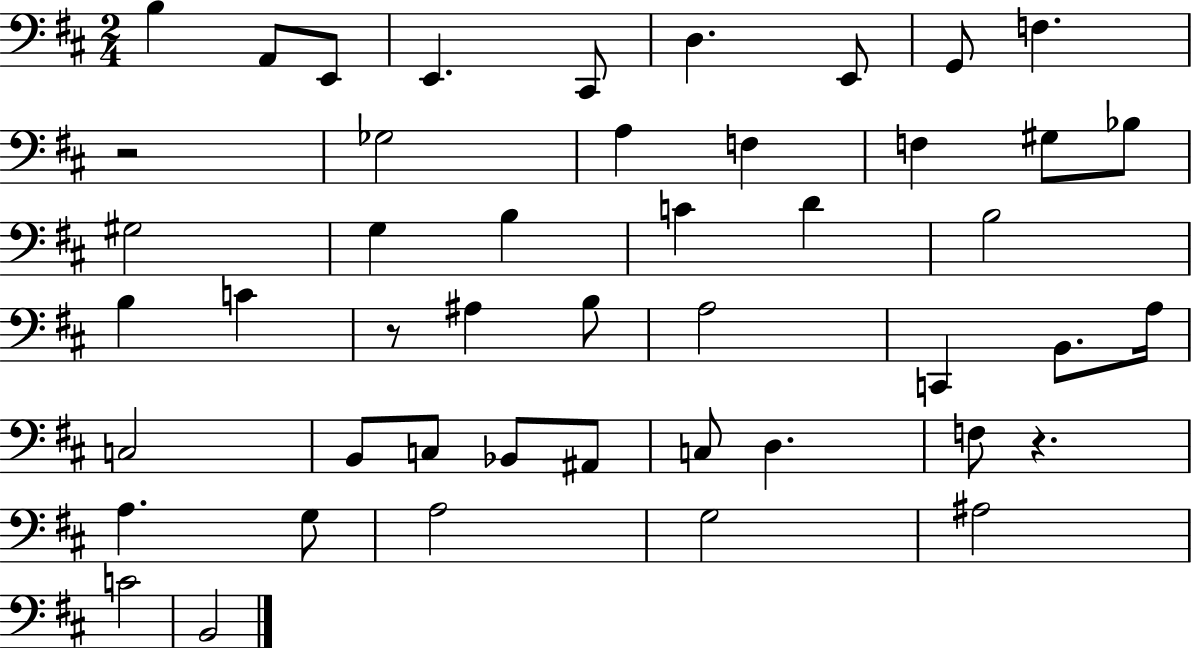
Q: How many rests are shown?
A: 3